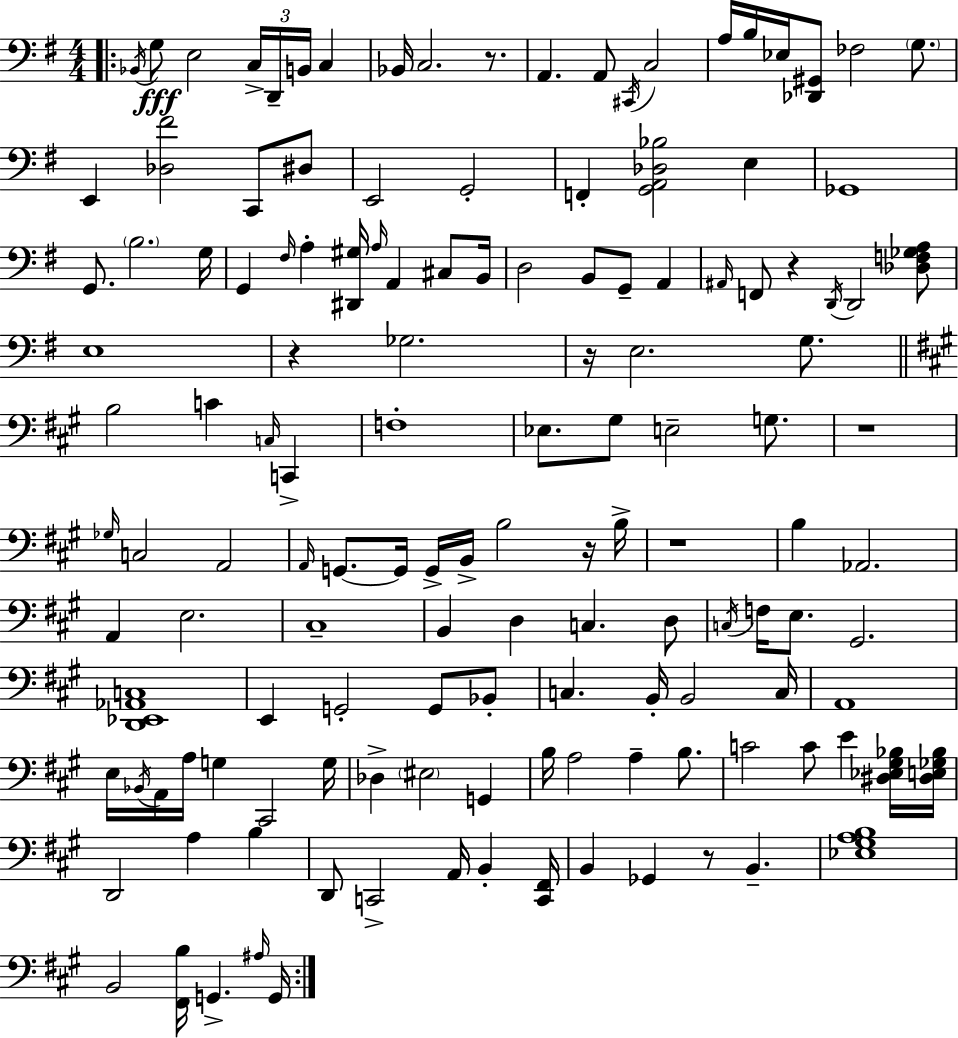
{
  \clef bass
  \numericTimeSignature
  \time 4/4
  \key e \minor
  \repeat volta 2 { \bar ".|:" \acciaccatura { bes,16 }\fff g8 e2 \tuplet 3/2 { c16-> d,16-- b,16 } c4 | bes,16 c2. r8. | a,4. a,8 \acciaccatura { cis,16 } c2 | a16 b16 ees16 <des, gis,>8 fes2 \parenthesize g8. | \break e,4 <des fis'>2 c,8 dis8 | e,2 g,2-. | f,4-. <g, a, des bes>2 e4 | ges,1 | \break g,8. \parenthesize b2. g16 | g,4 \grace { fis16 } a4-. <dis, gis>16 \grace { a16 } a,4 cis8 b,16 | d2 b,8 g,8-- a,4 | \grace { ais,16 } f,8 r4 \acciaccatura { d,16 } d,2 <des f ges a>8 | \break e1 | r4 ges2. | r16 e2. g8. | \bar "||" \break \key a \major b2 c'4 \grace { c16 } c,4-> | f1-. | ees8. gis8 e2-- g8. | r1 | \break \grace { ges16 } c2 a,2 | \grace { a,16 } g,8.~ g,16 g,16-> b,16-> b2 r16 b16-> | r1 | b4 aes,2. | \break a,4 e2. | cis1-- | b,4 d4 c4. d8 | \acciaccatura { c16 } f16 e8. gis,2. | \break <d, ees, aes, c>1 | e,4 g,2-. g,8 bes,8-. | c4. b,16-. b,2 c16 | a,1 | \break e16 \acciaccatura { bes,16 } a,16 a16 g4 cis,2 g16 | des4-> \parenthesize eis2 g,4 | b16 a2 a4-- b8. | c'2 c'8 e'4 <dis ees gis bes>16 <dis e ges bes>16 | \break d,2 a4 b4 | d,8 c,2-> a,16 b,4-. <c, fis,>16 | b,4 ges,4 r8 b,4.-- | <ees gis a b>1 | \break b,2 <fis, b>16 g,4.-> \grace { ais16 } g,16 | }
}